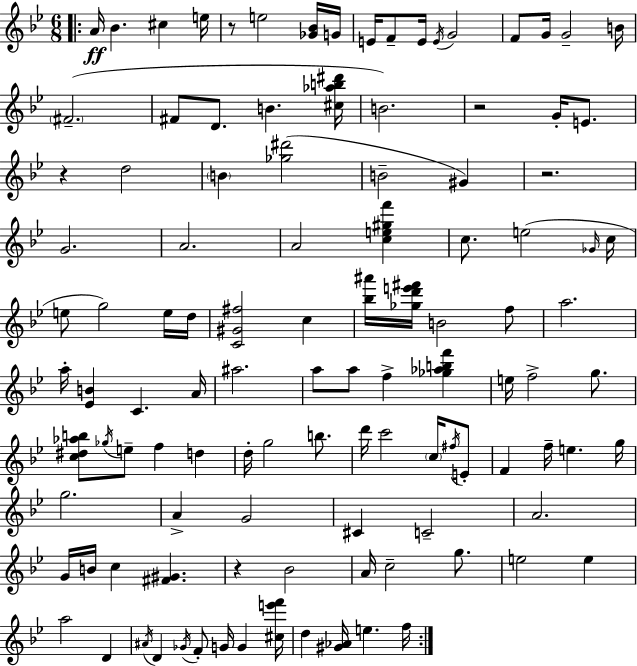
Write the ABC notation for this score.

X:1
T:
M:6/8
L:1/8
K:Bb
|: !ff!A/2 B3 ^c2 =e/2 | z =e4 [_GB]/2 =G/2 | =E/2 !tenuto!F =E/2 {/=E/2} G4 | F G/2 !tenuto!G4 =B/2 |
(!tenuto!^F6 | ^F D3/2 =B3 [^c_a=b^d']/2 | =B6) | z4 .G/2 =E3/2 |
z2 d4 | =B2 ([_g^d']4 | !tenuto!=B4 ^G2) | z6 |
G6 | A6 | A4 [c=e^gf']2 | c3/2 (=e4 {_G/2} c/2 |
=e g4) =e/2 d/2 | [C^G^f]4 c2 | [b^a']/2 [_gd'=e'^f']/2 =B4 =f | a6 |
.a/2 [E=B]2 C3 A/2 | ^a6 | a a !accent!f2 [_g_a=bf']2 | =e/2 !accent!f4 g3/2 |
[c^d_a=b] {/_g/2} !tenuto!=e f2 =d2 | .d/2 g4 =b3/2 | d'/2 c'4 c/2 {/^f/2} .=E | F2 !tenuto!f/2 =e3 g/2 |
g6 | !accent!A2 G4 | ^C2 !tenuto!=C4 | A6 |
G/2 =B/2 c2 [^F^G]3 | z2 B4 | A/2 !tenuto!c4 g3/2 | =e4 =e2 |
a4 D2 | {/^A/2} D2 {/_G/2} .F =G/2 =G2 [^c=e'f']/2 | d2 [^G_A]/2 =e3 f/2 :|